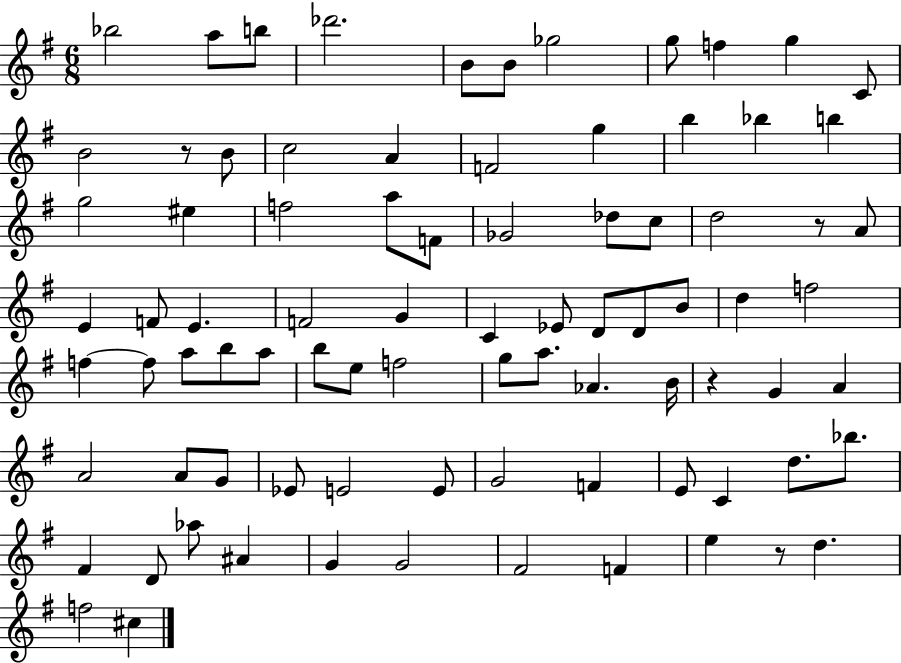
X:1
T:
M:6/8
L:1/8
K:G
_b4 a =b | _d'6 | B B _g4 | g =f2 g2 C |
B4 z B | c4 A2 | =F4 g2 | b2 _b2 =b2 |
g4 ^e2 | =f4 a =F | _G4 _d c | d4 z A |
E2 =F E3 | =F4 G2 | C2 _E D D B | d2 =f4 |
=f2- =f a b a | b e =f4 | g a3/2 _A3 B/2 | z2 G2 A2 |
A4 A G | _E =E4 =E | G4 =F2 | E C2 d3/2 _b3/2 |
F2 D _a ^A2 | G2 G4 | F4 =F2 | e2 z d3 |
=f4 ^c2 |]